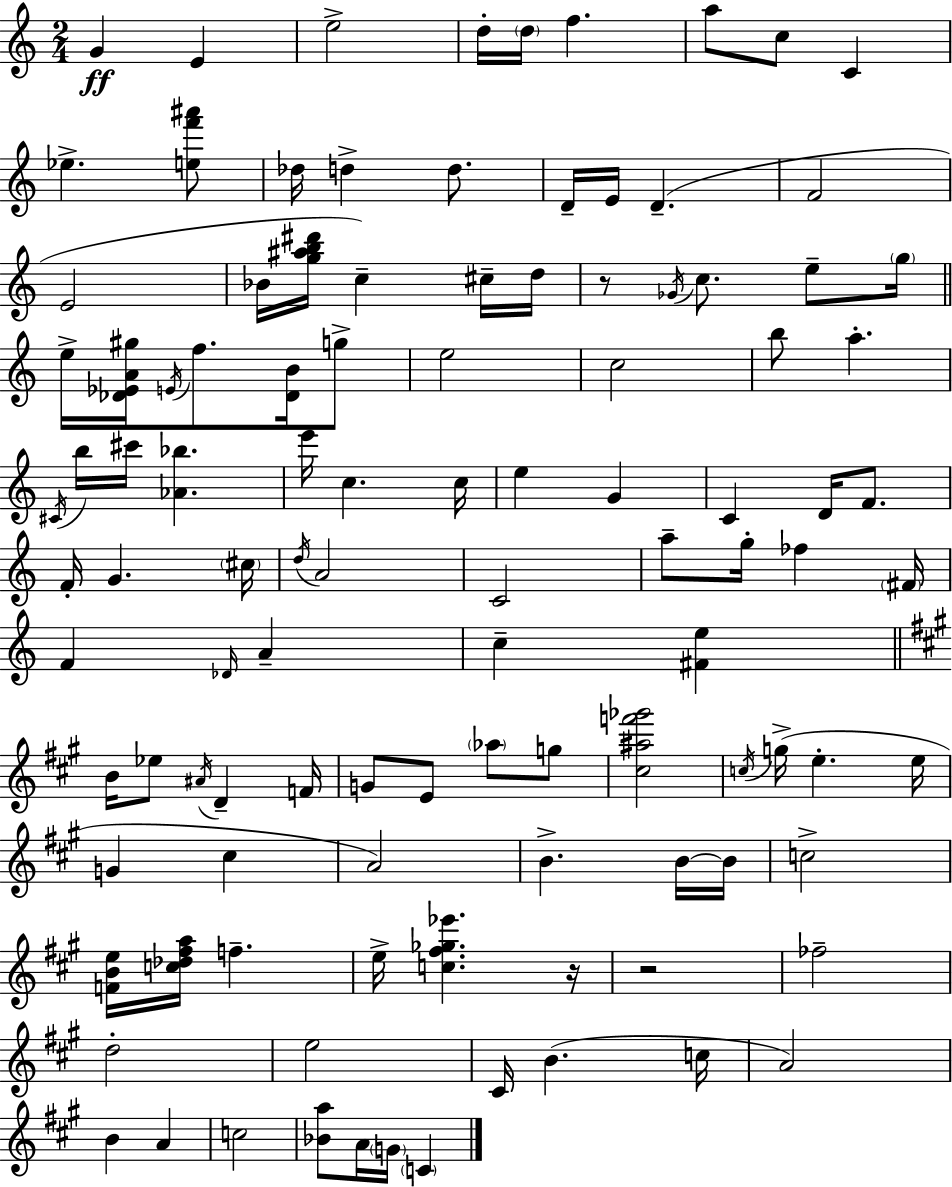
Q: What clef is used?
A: treble